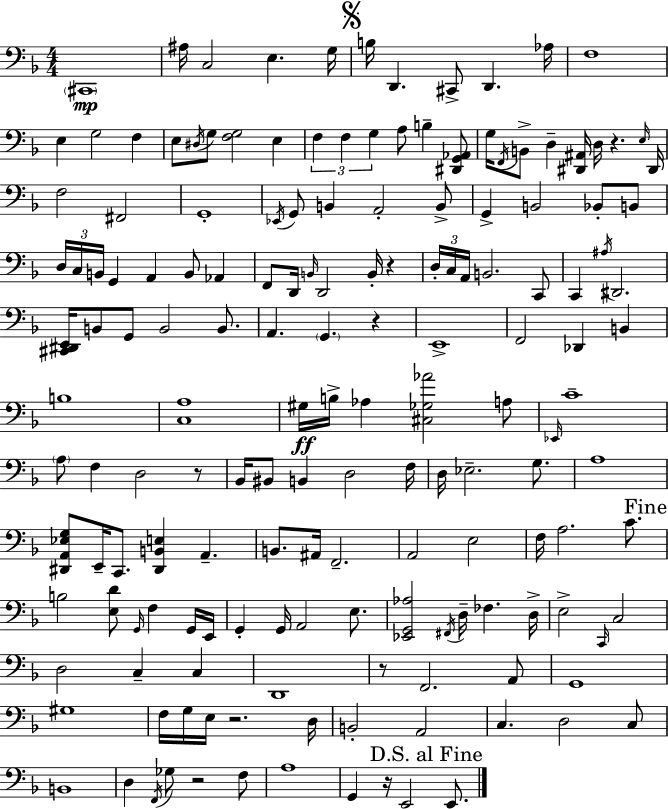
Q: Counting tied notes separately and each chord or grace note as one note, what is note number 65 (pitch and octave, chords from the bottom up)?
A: D#2